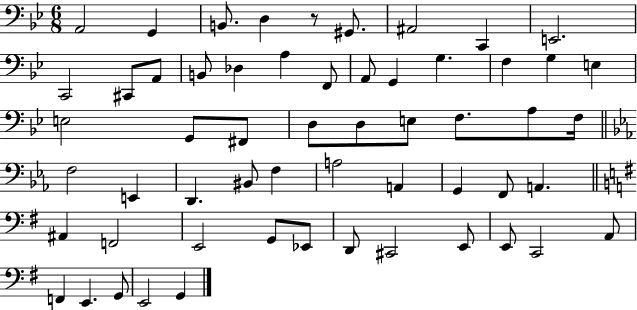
X:1
T:
M:6/8
L:1/8
K:Bb clef=bass
A,,4 G,,2 | =B,,3/2 D,2 z ^G,,3/2 | ^A,,4 C,,2 | =E,,6 |
C,,4 ^C,, A,, | =B,, _D,2 A,2 F,, | A,, G,,2 G,3 | F,2 G,2 =E,2 |
=E,4 G,, ^F,, | D, D, =E, F,3/2 A, F,/2 ||
K:Cm clef=bass
F,4 =E,,2 | D,,3 ^B,, F,2 | =A,4 =A,,2 | G,,2 F,, =A,,3 ||
K:G clef=bass
^A,,2 =F,,4 | E,,4 G,, _E,, | D,, ^C,,4 E,, | E,, C,,4 A,, |
=F,,2 E,,3 G,, | E,,4 G,,2 |]